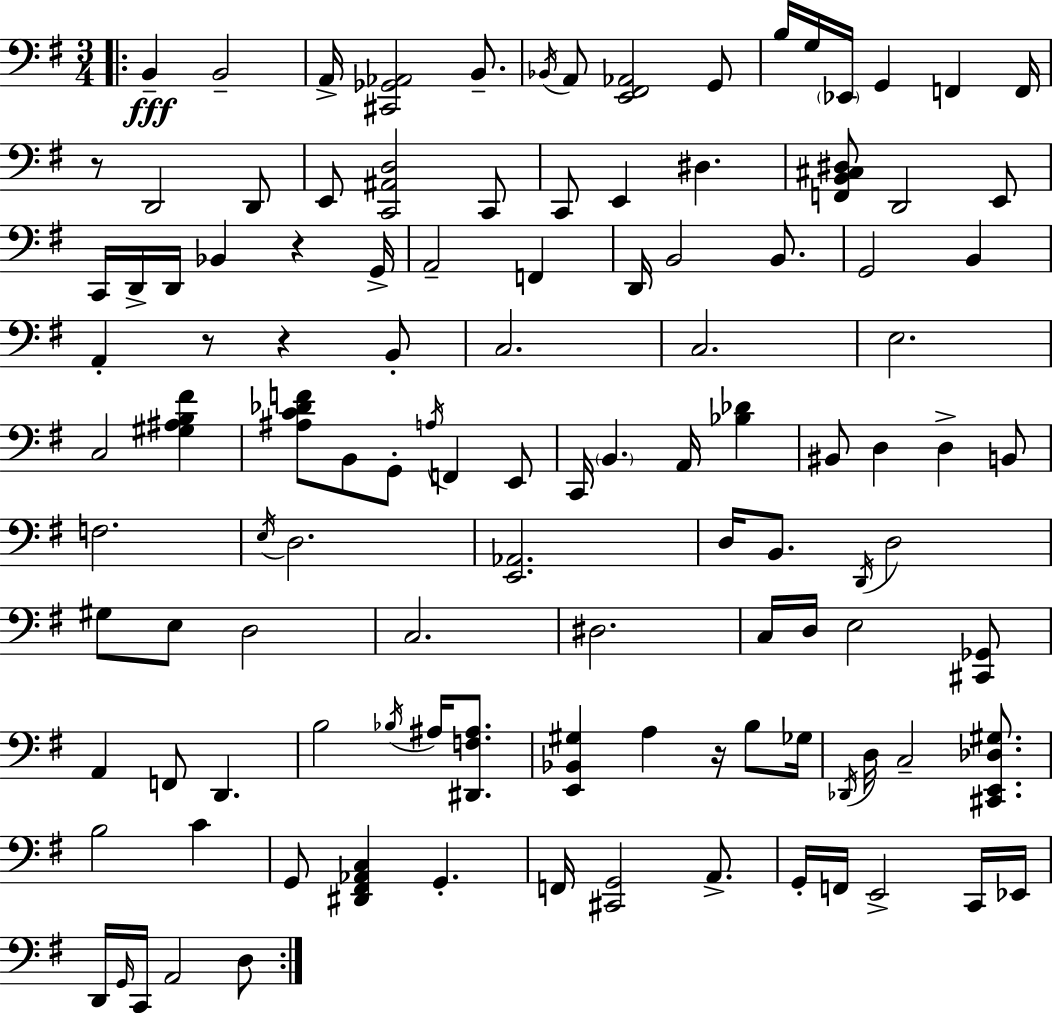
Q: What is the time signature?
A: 3/4